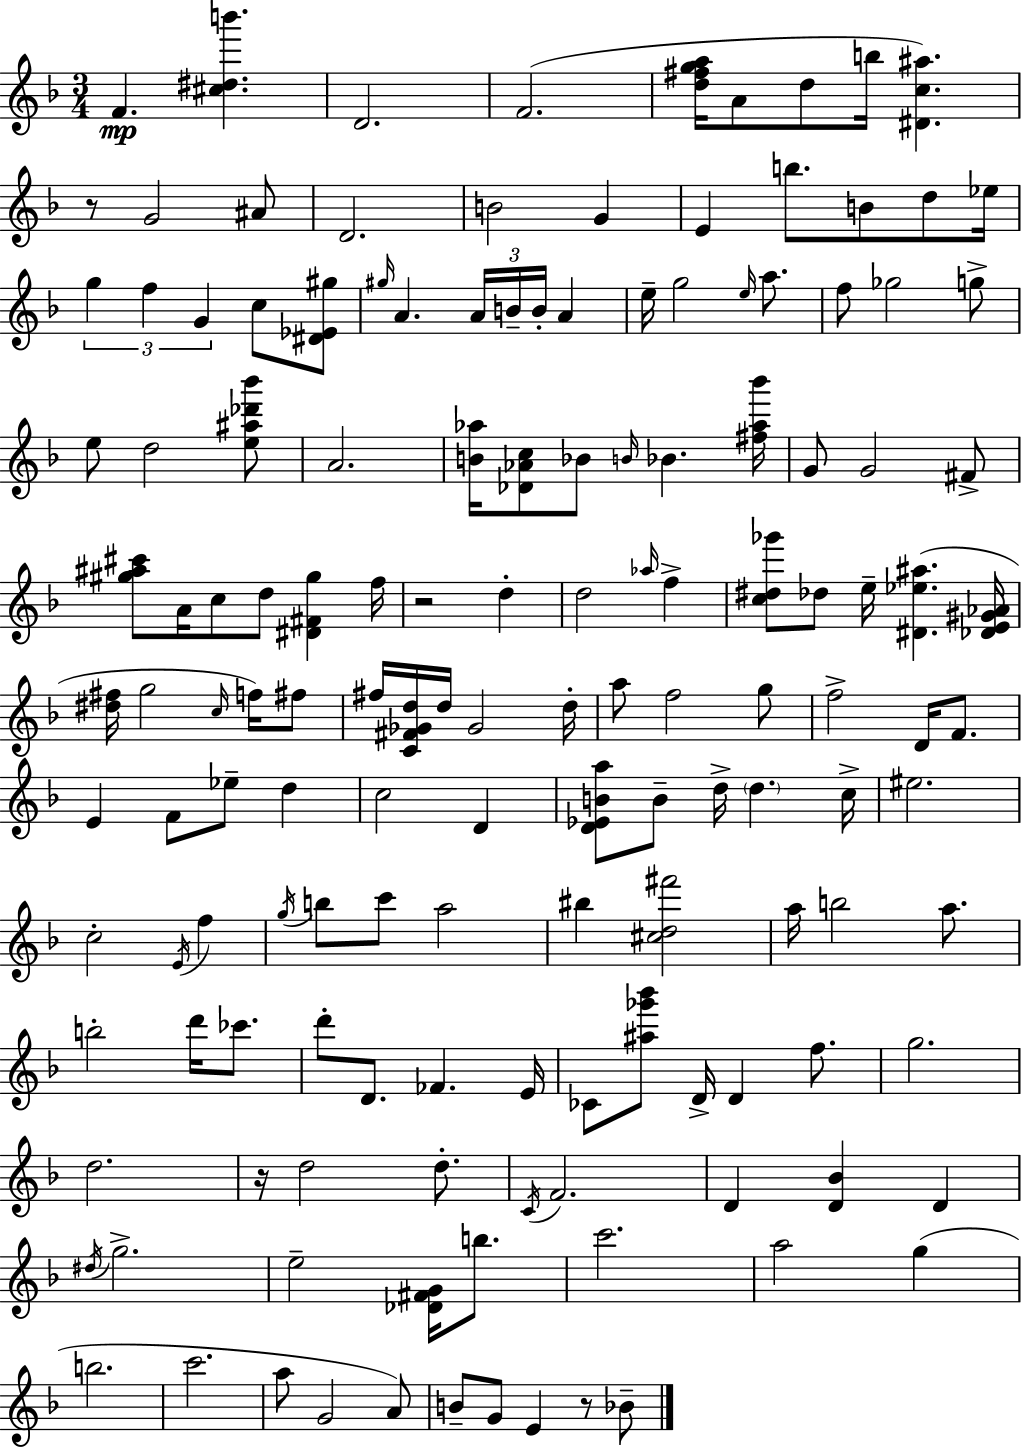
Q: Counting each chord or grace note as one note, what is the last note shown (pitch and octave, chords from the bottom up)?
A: Bb4